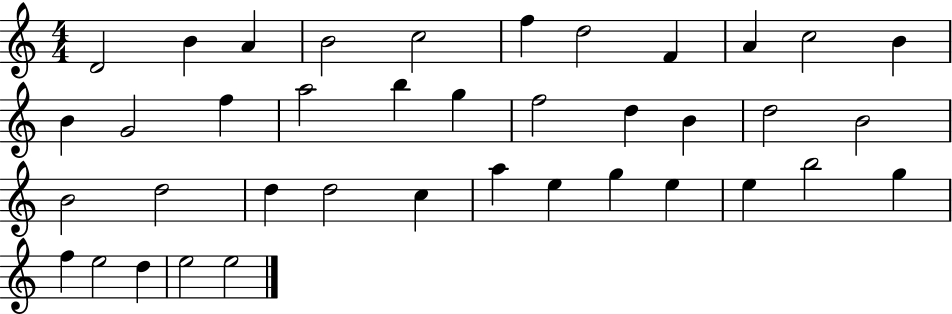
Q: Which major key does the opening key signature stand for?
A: C major